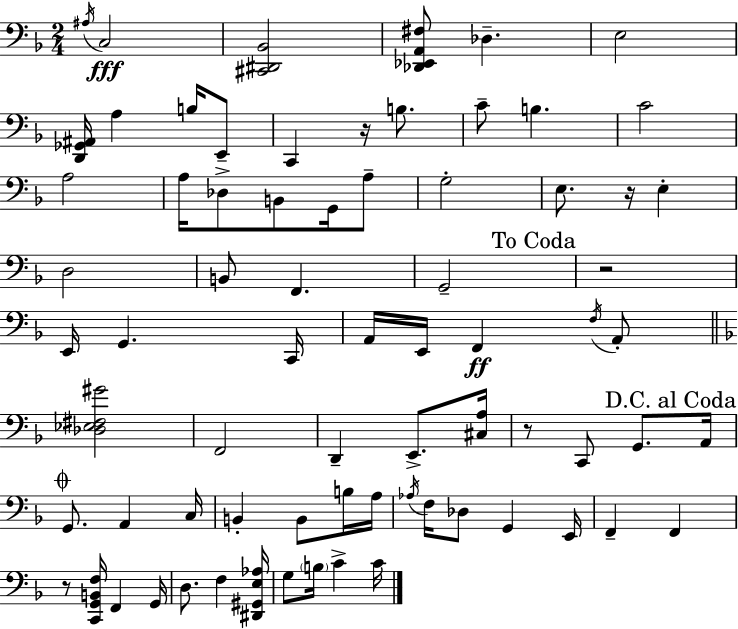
{
  \clef bass
  \numericTimeSignature
  \time 2/4
  \key d \minor
  \acciaccatura { ais16 }\fff c2 | <cis, dis, bes,>2 | <des, ees, a, fis>8 des4.-- | e2 | \break <d, ges, ais,>16 a4 b16 e,8-- | c,4 r16 b8. | c'8-- b4. | c'2 | \break a2 | a16 des8-> b,8 g,16 a8-- | g2-. | e8. r16 e4-. | \break d2 | b,8 f,4. | g,2-- | \once \override Score.RehearsalMark.break-visibility = #begin-of-line-invisible \once \override Score.RehearsalMark.self-alignment-X = #RIGHT \mark "To Coda" r2 | \break e,16 g,4. c,16 | a,16 e,16 f,4\ff \acciaccatura { f16 } a,8-. | \bar "||" \break \key f \major <des ees fis gis'>2 | f,2 | d,4-- e,8.-> <cis a>16 | r8 c,8 g,8. a,16 | \break \once \override Score.RehearsalMark.break-visibility = #begin-of-line-invisible \once \override Score.RehearsalMark.self-alignment-X = #RIGHT \mark "D.C. al Coda" <>^\markup { \musicglyph "scripts.coda" } g,8. a,4 c16 | b,4-. b,8 b16 a16 | \acciaccatura { aes16 } f16 des8 g,4 e,16 | f,4-- f,4 | \break r8 <c, g, b, f>16 f,4 g,16 | d8. f4 <dis, gis, e aes>16 | g8 \parenthesize b16 c'4-> c'16 | \bar "|."
}